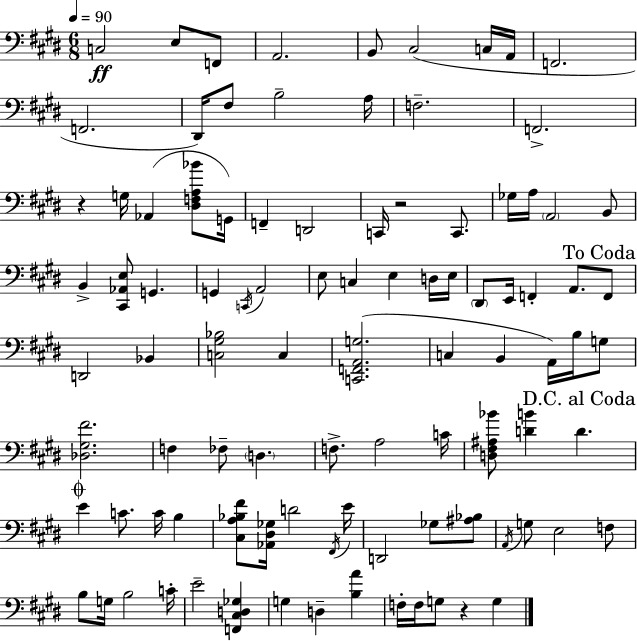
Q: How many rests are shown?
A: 3